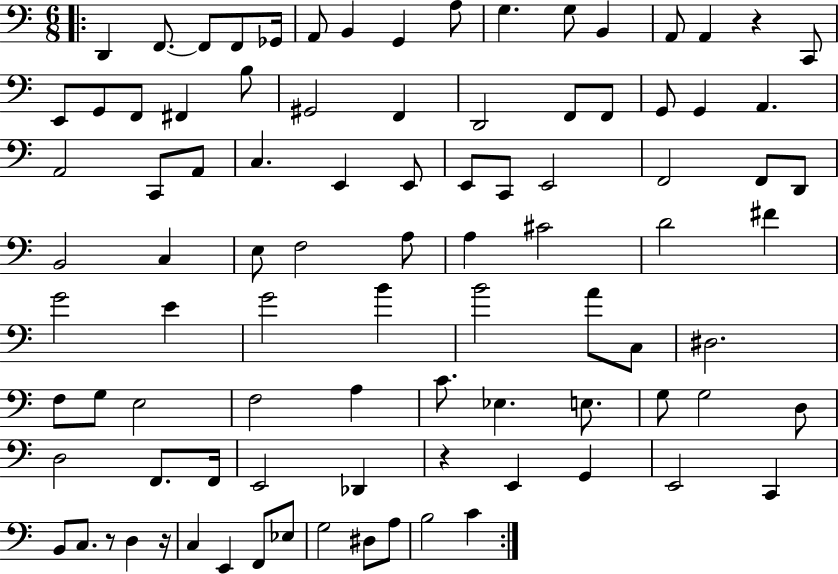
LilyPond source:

{
  \clef bass
  \numericTimeSignature
  \time 6/8
  \key c \major
  \repeat volta 2 { \bar ".|:" d,4 f,8.~ f,8 f,8 ges,16 | a,8 b,4 g,4 a8 | g4. g8 b,4 | a,8 a,4 r4 c,8 | \break e,8 g,8 f,8 fis,4 b8 | gis,2 f,4 | d,2 f,8 f,8 | g,8 g,4 a,4. | \break a,2 c,8 a,8 | c4. e,4 e,8 | e,8 c,8 e,2 | f,2 f,8 d,8 | \break b,2 c4 | e8 f2 a8 | a4 cis'2 | d'2 fis'4 | \break g'2 e'4 | g'2 b'4 | b'2 a'8 c8 | dis2. | \break f8 g8 e2 | f2 a4 | c'8. ees4. e8. | g8 g2 d8 | \break d2 f,8. f,16 | e,2 des,4 | r4 e,4 g,4 | e,2 c,4 | \break b,8 c8. r8 d4 r16 | c4 e,4 f,8 ees8 | g2 dis8 a8 | b2 c'4 | \break }
}